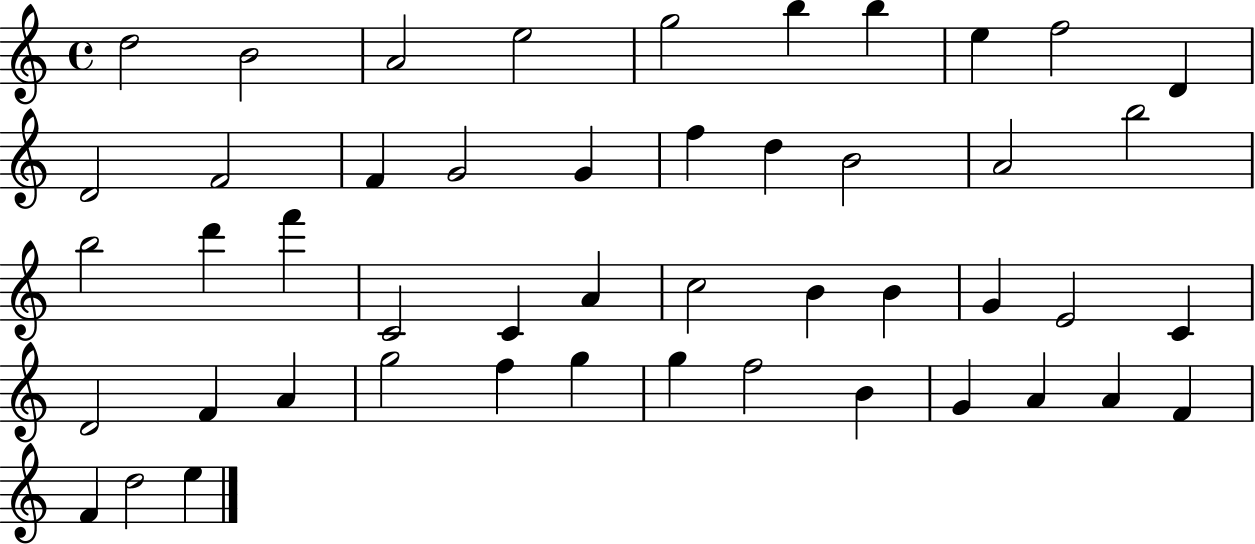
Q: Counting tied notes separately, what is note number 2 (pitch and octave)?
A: B4